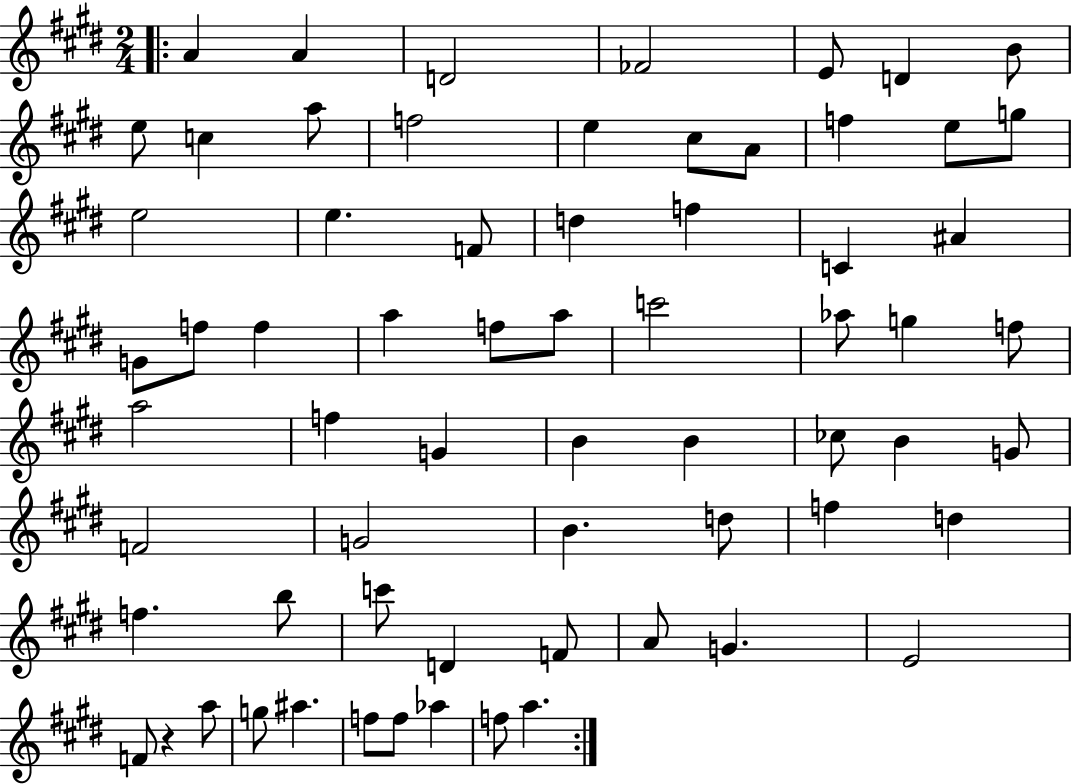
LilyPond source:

{
  \clef treble
  \numericTimeSignature
  \time 2/4
  \key e \major
  \repeat volta 2 { \bar ".|:" a'4 a'4 | d'2 | fes'2 | e'8 d'4 b'8 | \break e''8 c''4 a''8 | f''2 | e''4 cis''8 a'8 | f''4 e''8 g''8 | \break e''2 | e''4. f'8 | d''4 f''4 | c'4 ais'4 | \break g'8 f''8 f''4 | a''4 f''8 a''8 | c'''2 | aes''8 g''4 f''8 | \break a''2 | f''4 g'4 | b'4 b'4 | ces''8 b'4 g'8 | \break f'2 | g'2 | b'4. d''8 | f''4 d''4 | \break f''4. b''8 | c'''8 d'4 f'8 | a'8 g'4. | e'2 | \break f'8 r4 a''8 | g''8 ais''4. | f''8 f''8 aes''4 | f''8 a''4. | \break }
}